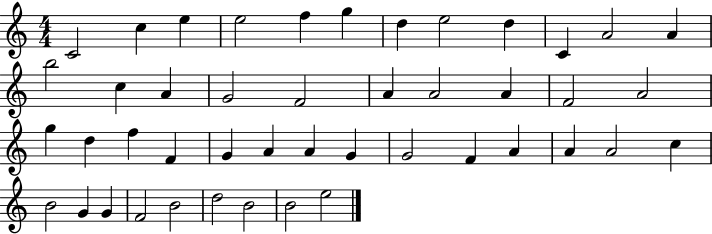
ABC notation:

X:1
T:
M:4/4
L:1/8
K:C
C4 c2 e2 | e4 f2 g2 | d2 e4 d2 | C2 A4 A2 |
b4 c2 A2 | G4 F4 | A2 A4 A2 | F4 A4 |
g2 d2 f2 F2 | G2 A2 A2 G2 | G4 F2 A2 | A2 A4 c2 |
B4 G2 G2 | F4 B4 | d4 B4 | B4 e4 |]